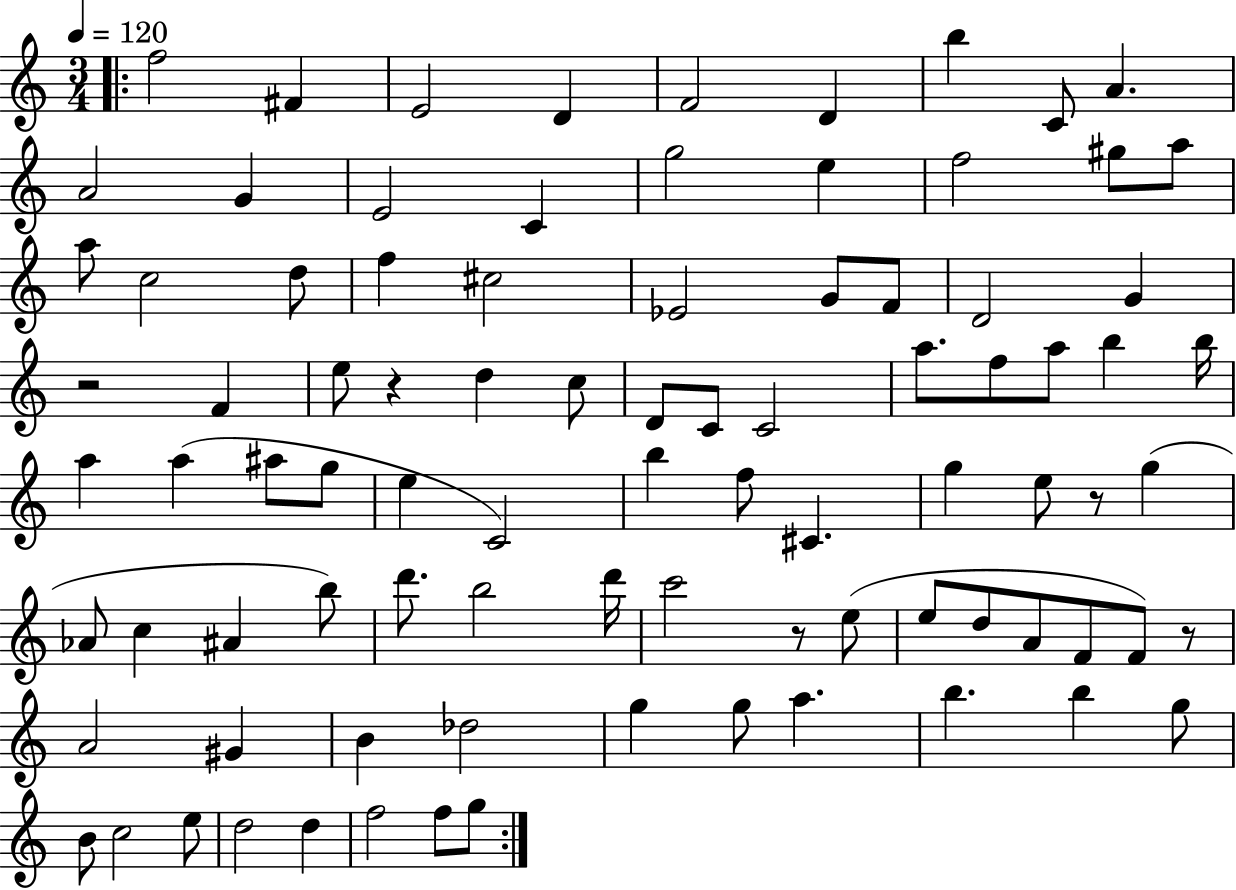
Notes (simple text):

F5/h F#4/q E4/h D4/q F4/h D4/q B5/q C4/e A4/q. A4/h G4/q E4/h C4/q G5/h E5/q F5/h G#5/e A5/e A5/e C5/h D5/e F5/q C#5/h Eb4/h G4/e F4/e D4/h G4/q R/h F4/q E5/e R/q D5/q C5/e D4/e C4/e C4/h A5/e. F5/e A5/e B5/q B5/s A5/q A5/q A#5/e G5/e E5/q C4/h B5/q F5/e C#4/q. G5/q E5/e R/e G5/q Ab4/e C5/q A#4/q B5/e D6/e. B5/h D6/s C6/h R/e E5/e E5/e D5/e A4/e F4/e F4/e R/e A4/h G#4/q B4/q Db5/h G5/q G5/e A5/q. B5/q. B5/q G5/e B4/e C5/h E5/e D5/h D5/q F5/h F5/e G5/e